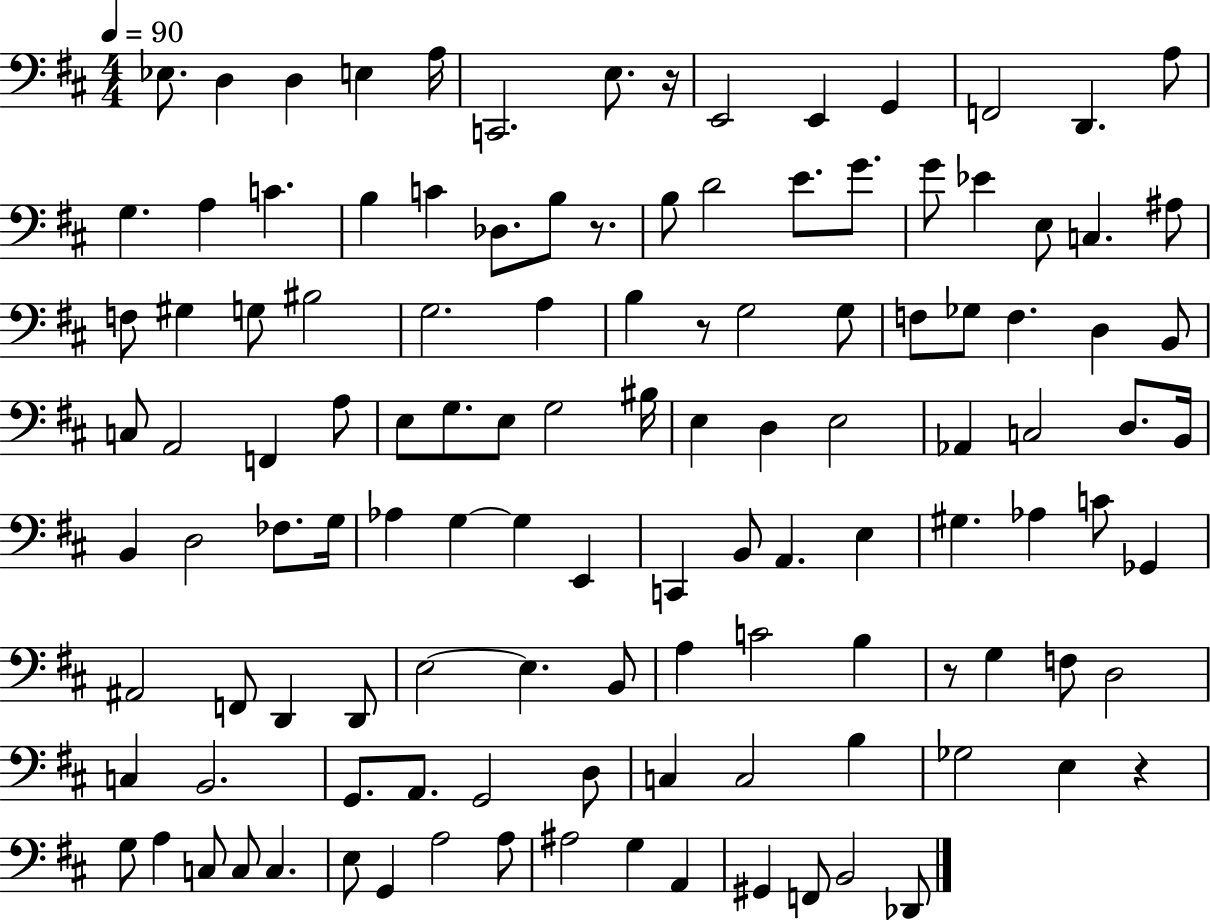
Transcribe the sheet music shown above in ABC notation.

X:1
T:
M:4/4
L:1/8
Q:1/4=90
K:D clef=bass
_E,3/2 D,2 D,2 =E,2 A,/2 | =C,,6 E,3/2 z/2 | E,,4 E,,2 G,,2 | =F,,4 D,,3 A, |
G,3 A,2 =C3 | B,2 =C2 _D,3/2 B, z3/2 | B, D4 E3/2 G3/2 | G _E2 =E, =C,3 ^A, |
=F, ^G,2 =G, ^B,4 | G,6 A,2 | B,2 z G,4 G, | =F, _G, =F,3 D,2 B,, |
=C, A,,4 =F,,2 A, | E, G,3/2 E, G,4 ^B,/2 | E,2 D,2 E,4 | _A,,2 =C,4 D,3/2 B,,/2 |
B,,2 D,4 _F,3/2 G,/2 | _A,2 G,2- G,2 E,,2 | =C,,2 B,, A,,3 E,2 | ^G,3 _A,2 =C _G,,2 |
^A,,4 =F,, D,,2 D,, | E,4- E,3 B,, | A,2 =C4 B,2 | z G,2 =F, D,4 |
=C,2 B,,6 | G,,3/2 A,,3/2 G,,4 D, | =C,2 =C,4 B,2 | _G,4 E,2 z2 |
G, A,2 =C, =C, =C,3 | E, G,,2 A,4 A, | ^A,4 G,2 =A,,2 | ^G,,2 =F,, B,,4 _D,, |]